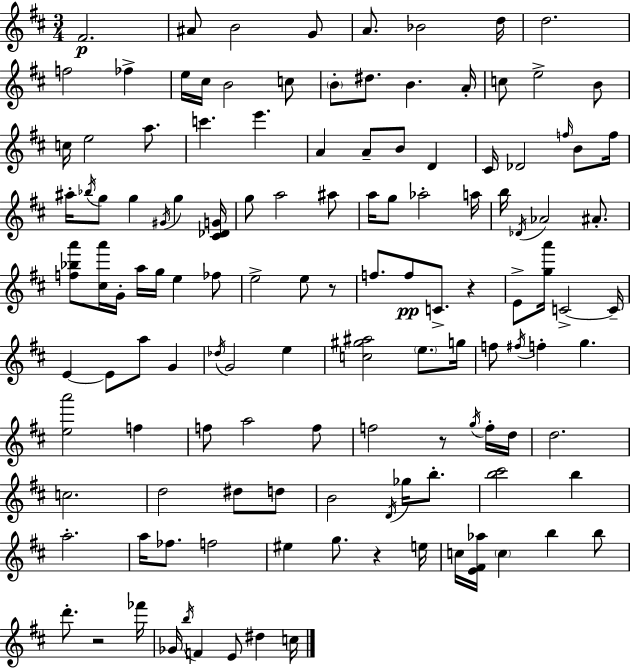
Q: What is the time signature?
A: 3/4